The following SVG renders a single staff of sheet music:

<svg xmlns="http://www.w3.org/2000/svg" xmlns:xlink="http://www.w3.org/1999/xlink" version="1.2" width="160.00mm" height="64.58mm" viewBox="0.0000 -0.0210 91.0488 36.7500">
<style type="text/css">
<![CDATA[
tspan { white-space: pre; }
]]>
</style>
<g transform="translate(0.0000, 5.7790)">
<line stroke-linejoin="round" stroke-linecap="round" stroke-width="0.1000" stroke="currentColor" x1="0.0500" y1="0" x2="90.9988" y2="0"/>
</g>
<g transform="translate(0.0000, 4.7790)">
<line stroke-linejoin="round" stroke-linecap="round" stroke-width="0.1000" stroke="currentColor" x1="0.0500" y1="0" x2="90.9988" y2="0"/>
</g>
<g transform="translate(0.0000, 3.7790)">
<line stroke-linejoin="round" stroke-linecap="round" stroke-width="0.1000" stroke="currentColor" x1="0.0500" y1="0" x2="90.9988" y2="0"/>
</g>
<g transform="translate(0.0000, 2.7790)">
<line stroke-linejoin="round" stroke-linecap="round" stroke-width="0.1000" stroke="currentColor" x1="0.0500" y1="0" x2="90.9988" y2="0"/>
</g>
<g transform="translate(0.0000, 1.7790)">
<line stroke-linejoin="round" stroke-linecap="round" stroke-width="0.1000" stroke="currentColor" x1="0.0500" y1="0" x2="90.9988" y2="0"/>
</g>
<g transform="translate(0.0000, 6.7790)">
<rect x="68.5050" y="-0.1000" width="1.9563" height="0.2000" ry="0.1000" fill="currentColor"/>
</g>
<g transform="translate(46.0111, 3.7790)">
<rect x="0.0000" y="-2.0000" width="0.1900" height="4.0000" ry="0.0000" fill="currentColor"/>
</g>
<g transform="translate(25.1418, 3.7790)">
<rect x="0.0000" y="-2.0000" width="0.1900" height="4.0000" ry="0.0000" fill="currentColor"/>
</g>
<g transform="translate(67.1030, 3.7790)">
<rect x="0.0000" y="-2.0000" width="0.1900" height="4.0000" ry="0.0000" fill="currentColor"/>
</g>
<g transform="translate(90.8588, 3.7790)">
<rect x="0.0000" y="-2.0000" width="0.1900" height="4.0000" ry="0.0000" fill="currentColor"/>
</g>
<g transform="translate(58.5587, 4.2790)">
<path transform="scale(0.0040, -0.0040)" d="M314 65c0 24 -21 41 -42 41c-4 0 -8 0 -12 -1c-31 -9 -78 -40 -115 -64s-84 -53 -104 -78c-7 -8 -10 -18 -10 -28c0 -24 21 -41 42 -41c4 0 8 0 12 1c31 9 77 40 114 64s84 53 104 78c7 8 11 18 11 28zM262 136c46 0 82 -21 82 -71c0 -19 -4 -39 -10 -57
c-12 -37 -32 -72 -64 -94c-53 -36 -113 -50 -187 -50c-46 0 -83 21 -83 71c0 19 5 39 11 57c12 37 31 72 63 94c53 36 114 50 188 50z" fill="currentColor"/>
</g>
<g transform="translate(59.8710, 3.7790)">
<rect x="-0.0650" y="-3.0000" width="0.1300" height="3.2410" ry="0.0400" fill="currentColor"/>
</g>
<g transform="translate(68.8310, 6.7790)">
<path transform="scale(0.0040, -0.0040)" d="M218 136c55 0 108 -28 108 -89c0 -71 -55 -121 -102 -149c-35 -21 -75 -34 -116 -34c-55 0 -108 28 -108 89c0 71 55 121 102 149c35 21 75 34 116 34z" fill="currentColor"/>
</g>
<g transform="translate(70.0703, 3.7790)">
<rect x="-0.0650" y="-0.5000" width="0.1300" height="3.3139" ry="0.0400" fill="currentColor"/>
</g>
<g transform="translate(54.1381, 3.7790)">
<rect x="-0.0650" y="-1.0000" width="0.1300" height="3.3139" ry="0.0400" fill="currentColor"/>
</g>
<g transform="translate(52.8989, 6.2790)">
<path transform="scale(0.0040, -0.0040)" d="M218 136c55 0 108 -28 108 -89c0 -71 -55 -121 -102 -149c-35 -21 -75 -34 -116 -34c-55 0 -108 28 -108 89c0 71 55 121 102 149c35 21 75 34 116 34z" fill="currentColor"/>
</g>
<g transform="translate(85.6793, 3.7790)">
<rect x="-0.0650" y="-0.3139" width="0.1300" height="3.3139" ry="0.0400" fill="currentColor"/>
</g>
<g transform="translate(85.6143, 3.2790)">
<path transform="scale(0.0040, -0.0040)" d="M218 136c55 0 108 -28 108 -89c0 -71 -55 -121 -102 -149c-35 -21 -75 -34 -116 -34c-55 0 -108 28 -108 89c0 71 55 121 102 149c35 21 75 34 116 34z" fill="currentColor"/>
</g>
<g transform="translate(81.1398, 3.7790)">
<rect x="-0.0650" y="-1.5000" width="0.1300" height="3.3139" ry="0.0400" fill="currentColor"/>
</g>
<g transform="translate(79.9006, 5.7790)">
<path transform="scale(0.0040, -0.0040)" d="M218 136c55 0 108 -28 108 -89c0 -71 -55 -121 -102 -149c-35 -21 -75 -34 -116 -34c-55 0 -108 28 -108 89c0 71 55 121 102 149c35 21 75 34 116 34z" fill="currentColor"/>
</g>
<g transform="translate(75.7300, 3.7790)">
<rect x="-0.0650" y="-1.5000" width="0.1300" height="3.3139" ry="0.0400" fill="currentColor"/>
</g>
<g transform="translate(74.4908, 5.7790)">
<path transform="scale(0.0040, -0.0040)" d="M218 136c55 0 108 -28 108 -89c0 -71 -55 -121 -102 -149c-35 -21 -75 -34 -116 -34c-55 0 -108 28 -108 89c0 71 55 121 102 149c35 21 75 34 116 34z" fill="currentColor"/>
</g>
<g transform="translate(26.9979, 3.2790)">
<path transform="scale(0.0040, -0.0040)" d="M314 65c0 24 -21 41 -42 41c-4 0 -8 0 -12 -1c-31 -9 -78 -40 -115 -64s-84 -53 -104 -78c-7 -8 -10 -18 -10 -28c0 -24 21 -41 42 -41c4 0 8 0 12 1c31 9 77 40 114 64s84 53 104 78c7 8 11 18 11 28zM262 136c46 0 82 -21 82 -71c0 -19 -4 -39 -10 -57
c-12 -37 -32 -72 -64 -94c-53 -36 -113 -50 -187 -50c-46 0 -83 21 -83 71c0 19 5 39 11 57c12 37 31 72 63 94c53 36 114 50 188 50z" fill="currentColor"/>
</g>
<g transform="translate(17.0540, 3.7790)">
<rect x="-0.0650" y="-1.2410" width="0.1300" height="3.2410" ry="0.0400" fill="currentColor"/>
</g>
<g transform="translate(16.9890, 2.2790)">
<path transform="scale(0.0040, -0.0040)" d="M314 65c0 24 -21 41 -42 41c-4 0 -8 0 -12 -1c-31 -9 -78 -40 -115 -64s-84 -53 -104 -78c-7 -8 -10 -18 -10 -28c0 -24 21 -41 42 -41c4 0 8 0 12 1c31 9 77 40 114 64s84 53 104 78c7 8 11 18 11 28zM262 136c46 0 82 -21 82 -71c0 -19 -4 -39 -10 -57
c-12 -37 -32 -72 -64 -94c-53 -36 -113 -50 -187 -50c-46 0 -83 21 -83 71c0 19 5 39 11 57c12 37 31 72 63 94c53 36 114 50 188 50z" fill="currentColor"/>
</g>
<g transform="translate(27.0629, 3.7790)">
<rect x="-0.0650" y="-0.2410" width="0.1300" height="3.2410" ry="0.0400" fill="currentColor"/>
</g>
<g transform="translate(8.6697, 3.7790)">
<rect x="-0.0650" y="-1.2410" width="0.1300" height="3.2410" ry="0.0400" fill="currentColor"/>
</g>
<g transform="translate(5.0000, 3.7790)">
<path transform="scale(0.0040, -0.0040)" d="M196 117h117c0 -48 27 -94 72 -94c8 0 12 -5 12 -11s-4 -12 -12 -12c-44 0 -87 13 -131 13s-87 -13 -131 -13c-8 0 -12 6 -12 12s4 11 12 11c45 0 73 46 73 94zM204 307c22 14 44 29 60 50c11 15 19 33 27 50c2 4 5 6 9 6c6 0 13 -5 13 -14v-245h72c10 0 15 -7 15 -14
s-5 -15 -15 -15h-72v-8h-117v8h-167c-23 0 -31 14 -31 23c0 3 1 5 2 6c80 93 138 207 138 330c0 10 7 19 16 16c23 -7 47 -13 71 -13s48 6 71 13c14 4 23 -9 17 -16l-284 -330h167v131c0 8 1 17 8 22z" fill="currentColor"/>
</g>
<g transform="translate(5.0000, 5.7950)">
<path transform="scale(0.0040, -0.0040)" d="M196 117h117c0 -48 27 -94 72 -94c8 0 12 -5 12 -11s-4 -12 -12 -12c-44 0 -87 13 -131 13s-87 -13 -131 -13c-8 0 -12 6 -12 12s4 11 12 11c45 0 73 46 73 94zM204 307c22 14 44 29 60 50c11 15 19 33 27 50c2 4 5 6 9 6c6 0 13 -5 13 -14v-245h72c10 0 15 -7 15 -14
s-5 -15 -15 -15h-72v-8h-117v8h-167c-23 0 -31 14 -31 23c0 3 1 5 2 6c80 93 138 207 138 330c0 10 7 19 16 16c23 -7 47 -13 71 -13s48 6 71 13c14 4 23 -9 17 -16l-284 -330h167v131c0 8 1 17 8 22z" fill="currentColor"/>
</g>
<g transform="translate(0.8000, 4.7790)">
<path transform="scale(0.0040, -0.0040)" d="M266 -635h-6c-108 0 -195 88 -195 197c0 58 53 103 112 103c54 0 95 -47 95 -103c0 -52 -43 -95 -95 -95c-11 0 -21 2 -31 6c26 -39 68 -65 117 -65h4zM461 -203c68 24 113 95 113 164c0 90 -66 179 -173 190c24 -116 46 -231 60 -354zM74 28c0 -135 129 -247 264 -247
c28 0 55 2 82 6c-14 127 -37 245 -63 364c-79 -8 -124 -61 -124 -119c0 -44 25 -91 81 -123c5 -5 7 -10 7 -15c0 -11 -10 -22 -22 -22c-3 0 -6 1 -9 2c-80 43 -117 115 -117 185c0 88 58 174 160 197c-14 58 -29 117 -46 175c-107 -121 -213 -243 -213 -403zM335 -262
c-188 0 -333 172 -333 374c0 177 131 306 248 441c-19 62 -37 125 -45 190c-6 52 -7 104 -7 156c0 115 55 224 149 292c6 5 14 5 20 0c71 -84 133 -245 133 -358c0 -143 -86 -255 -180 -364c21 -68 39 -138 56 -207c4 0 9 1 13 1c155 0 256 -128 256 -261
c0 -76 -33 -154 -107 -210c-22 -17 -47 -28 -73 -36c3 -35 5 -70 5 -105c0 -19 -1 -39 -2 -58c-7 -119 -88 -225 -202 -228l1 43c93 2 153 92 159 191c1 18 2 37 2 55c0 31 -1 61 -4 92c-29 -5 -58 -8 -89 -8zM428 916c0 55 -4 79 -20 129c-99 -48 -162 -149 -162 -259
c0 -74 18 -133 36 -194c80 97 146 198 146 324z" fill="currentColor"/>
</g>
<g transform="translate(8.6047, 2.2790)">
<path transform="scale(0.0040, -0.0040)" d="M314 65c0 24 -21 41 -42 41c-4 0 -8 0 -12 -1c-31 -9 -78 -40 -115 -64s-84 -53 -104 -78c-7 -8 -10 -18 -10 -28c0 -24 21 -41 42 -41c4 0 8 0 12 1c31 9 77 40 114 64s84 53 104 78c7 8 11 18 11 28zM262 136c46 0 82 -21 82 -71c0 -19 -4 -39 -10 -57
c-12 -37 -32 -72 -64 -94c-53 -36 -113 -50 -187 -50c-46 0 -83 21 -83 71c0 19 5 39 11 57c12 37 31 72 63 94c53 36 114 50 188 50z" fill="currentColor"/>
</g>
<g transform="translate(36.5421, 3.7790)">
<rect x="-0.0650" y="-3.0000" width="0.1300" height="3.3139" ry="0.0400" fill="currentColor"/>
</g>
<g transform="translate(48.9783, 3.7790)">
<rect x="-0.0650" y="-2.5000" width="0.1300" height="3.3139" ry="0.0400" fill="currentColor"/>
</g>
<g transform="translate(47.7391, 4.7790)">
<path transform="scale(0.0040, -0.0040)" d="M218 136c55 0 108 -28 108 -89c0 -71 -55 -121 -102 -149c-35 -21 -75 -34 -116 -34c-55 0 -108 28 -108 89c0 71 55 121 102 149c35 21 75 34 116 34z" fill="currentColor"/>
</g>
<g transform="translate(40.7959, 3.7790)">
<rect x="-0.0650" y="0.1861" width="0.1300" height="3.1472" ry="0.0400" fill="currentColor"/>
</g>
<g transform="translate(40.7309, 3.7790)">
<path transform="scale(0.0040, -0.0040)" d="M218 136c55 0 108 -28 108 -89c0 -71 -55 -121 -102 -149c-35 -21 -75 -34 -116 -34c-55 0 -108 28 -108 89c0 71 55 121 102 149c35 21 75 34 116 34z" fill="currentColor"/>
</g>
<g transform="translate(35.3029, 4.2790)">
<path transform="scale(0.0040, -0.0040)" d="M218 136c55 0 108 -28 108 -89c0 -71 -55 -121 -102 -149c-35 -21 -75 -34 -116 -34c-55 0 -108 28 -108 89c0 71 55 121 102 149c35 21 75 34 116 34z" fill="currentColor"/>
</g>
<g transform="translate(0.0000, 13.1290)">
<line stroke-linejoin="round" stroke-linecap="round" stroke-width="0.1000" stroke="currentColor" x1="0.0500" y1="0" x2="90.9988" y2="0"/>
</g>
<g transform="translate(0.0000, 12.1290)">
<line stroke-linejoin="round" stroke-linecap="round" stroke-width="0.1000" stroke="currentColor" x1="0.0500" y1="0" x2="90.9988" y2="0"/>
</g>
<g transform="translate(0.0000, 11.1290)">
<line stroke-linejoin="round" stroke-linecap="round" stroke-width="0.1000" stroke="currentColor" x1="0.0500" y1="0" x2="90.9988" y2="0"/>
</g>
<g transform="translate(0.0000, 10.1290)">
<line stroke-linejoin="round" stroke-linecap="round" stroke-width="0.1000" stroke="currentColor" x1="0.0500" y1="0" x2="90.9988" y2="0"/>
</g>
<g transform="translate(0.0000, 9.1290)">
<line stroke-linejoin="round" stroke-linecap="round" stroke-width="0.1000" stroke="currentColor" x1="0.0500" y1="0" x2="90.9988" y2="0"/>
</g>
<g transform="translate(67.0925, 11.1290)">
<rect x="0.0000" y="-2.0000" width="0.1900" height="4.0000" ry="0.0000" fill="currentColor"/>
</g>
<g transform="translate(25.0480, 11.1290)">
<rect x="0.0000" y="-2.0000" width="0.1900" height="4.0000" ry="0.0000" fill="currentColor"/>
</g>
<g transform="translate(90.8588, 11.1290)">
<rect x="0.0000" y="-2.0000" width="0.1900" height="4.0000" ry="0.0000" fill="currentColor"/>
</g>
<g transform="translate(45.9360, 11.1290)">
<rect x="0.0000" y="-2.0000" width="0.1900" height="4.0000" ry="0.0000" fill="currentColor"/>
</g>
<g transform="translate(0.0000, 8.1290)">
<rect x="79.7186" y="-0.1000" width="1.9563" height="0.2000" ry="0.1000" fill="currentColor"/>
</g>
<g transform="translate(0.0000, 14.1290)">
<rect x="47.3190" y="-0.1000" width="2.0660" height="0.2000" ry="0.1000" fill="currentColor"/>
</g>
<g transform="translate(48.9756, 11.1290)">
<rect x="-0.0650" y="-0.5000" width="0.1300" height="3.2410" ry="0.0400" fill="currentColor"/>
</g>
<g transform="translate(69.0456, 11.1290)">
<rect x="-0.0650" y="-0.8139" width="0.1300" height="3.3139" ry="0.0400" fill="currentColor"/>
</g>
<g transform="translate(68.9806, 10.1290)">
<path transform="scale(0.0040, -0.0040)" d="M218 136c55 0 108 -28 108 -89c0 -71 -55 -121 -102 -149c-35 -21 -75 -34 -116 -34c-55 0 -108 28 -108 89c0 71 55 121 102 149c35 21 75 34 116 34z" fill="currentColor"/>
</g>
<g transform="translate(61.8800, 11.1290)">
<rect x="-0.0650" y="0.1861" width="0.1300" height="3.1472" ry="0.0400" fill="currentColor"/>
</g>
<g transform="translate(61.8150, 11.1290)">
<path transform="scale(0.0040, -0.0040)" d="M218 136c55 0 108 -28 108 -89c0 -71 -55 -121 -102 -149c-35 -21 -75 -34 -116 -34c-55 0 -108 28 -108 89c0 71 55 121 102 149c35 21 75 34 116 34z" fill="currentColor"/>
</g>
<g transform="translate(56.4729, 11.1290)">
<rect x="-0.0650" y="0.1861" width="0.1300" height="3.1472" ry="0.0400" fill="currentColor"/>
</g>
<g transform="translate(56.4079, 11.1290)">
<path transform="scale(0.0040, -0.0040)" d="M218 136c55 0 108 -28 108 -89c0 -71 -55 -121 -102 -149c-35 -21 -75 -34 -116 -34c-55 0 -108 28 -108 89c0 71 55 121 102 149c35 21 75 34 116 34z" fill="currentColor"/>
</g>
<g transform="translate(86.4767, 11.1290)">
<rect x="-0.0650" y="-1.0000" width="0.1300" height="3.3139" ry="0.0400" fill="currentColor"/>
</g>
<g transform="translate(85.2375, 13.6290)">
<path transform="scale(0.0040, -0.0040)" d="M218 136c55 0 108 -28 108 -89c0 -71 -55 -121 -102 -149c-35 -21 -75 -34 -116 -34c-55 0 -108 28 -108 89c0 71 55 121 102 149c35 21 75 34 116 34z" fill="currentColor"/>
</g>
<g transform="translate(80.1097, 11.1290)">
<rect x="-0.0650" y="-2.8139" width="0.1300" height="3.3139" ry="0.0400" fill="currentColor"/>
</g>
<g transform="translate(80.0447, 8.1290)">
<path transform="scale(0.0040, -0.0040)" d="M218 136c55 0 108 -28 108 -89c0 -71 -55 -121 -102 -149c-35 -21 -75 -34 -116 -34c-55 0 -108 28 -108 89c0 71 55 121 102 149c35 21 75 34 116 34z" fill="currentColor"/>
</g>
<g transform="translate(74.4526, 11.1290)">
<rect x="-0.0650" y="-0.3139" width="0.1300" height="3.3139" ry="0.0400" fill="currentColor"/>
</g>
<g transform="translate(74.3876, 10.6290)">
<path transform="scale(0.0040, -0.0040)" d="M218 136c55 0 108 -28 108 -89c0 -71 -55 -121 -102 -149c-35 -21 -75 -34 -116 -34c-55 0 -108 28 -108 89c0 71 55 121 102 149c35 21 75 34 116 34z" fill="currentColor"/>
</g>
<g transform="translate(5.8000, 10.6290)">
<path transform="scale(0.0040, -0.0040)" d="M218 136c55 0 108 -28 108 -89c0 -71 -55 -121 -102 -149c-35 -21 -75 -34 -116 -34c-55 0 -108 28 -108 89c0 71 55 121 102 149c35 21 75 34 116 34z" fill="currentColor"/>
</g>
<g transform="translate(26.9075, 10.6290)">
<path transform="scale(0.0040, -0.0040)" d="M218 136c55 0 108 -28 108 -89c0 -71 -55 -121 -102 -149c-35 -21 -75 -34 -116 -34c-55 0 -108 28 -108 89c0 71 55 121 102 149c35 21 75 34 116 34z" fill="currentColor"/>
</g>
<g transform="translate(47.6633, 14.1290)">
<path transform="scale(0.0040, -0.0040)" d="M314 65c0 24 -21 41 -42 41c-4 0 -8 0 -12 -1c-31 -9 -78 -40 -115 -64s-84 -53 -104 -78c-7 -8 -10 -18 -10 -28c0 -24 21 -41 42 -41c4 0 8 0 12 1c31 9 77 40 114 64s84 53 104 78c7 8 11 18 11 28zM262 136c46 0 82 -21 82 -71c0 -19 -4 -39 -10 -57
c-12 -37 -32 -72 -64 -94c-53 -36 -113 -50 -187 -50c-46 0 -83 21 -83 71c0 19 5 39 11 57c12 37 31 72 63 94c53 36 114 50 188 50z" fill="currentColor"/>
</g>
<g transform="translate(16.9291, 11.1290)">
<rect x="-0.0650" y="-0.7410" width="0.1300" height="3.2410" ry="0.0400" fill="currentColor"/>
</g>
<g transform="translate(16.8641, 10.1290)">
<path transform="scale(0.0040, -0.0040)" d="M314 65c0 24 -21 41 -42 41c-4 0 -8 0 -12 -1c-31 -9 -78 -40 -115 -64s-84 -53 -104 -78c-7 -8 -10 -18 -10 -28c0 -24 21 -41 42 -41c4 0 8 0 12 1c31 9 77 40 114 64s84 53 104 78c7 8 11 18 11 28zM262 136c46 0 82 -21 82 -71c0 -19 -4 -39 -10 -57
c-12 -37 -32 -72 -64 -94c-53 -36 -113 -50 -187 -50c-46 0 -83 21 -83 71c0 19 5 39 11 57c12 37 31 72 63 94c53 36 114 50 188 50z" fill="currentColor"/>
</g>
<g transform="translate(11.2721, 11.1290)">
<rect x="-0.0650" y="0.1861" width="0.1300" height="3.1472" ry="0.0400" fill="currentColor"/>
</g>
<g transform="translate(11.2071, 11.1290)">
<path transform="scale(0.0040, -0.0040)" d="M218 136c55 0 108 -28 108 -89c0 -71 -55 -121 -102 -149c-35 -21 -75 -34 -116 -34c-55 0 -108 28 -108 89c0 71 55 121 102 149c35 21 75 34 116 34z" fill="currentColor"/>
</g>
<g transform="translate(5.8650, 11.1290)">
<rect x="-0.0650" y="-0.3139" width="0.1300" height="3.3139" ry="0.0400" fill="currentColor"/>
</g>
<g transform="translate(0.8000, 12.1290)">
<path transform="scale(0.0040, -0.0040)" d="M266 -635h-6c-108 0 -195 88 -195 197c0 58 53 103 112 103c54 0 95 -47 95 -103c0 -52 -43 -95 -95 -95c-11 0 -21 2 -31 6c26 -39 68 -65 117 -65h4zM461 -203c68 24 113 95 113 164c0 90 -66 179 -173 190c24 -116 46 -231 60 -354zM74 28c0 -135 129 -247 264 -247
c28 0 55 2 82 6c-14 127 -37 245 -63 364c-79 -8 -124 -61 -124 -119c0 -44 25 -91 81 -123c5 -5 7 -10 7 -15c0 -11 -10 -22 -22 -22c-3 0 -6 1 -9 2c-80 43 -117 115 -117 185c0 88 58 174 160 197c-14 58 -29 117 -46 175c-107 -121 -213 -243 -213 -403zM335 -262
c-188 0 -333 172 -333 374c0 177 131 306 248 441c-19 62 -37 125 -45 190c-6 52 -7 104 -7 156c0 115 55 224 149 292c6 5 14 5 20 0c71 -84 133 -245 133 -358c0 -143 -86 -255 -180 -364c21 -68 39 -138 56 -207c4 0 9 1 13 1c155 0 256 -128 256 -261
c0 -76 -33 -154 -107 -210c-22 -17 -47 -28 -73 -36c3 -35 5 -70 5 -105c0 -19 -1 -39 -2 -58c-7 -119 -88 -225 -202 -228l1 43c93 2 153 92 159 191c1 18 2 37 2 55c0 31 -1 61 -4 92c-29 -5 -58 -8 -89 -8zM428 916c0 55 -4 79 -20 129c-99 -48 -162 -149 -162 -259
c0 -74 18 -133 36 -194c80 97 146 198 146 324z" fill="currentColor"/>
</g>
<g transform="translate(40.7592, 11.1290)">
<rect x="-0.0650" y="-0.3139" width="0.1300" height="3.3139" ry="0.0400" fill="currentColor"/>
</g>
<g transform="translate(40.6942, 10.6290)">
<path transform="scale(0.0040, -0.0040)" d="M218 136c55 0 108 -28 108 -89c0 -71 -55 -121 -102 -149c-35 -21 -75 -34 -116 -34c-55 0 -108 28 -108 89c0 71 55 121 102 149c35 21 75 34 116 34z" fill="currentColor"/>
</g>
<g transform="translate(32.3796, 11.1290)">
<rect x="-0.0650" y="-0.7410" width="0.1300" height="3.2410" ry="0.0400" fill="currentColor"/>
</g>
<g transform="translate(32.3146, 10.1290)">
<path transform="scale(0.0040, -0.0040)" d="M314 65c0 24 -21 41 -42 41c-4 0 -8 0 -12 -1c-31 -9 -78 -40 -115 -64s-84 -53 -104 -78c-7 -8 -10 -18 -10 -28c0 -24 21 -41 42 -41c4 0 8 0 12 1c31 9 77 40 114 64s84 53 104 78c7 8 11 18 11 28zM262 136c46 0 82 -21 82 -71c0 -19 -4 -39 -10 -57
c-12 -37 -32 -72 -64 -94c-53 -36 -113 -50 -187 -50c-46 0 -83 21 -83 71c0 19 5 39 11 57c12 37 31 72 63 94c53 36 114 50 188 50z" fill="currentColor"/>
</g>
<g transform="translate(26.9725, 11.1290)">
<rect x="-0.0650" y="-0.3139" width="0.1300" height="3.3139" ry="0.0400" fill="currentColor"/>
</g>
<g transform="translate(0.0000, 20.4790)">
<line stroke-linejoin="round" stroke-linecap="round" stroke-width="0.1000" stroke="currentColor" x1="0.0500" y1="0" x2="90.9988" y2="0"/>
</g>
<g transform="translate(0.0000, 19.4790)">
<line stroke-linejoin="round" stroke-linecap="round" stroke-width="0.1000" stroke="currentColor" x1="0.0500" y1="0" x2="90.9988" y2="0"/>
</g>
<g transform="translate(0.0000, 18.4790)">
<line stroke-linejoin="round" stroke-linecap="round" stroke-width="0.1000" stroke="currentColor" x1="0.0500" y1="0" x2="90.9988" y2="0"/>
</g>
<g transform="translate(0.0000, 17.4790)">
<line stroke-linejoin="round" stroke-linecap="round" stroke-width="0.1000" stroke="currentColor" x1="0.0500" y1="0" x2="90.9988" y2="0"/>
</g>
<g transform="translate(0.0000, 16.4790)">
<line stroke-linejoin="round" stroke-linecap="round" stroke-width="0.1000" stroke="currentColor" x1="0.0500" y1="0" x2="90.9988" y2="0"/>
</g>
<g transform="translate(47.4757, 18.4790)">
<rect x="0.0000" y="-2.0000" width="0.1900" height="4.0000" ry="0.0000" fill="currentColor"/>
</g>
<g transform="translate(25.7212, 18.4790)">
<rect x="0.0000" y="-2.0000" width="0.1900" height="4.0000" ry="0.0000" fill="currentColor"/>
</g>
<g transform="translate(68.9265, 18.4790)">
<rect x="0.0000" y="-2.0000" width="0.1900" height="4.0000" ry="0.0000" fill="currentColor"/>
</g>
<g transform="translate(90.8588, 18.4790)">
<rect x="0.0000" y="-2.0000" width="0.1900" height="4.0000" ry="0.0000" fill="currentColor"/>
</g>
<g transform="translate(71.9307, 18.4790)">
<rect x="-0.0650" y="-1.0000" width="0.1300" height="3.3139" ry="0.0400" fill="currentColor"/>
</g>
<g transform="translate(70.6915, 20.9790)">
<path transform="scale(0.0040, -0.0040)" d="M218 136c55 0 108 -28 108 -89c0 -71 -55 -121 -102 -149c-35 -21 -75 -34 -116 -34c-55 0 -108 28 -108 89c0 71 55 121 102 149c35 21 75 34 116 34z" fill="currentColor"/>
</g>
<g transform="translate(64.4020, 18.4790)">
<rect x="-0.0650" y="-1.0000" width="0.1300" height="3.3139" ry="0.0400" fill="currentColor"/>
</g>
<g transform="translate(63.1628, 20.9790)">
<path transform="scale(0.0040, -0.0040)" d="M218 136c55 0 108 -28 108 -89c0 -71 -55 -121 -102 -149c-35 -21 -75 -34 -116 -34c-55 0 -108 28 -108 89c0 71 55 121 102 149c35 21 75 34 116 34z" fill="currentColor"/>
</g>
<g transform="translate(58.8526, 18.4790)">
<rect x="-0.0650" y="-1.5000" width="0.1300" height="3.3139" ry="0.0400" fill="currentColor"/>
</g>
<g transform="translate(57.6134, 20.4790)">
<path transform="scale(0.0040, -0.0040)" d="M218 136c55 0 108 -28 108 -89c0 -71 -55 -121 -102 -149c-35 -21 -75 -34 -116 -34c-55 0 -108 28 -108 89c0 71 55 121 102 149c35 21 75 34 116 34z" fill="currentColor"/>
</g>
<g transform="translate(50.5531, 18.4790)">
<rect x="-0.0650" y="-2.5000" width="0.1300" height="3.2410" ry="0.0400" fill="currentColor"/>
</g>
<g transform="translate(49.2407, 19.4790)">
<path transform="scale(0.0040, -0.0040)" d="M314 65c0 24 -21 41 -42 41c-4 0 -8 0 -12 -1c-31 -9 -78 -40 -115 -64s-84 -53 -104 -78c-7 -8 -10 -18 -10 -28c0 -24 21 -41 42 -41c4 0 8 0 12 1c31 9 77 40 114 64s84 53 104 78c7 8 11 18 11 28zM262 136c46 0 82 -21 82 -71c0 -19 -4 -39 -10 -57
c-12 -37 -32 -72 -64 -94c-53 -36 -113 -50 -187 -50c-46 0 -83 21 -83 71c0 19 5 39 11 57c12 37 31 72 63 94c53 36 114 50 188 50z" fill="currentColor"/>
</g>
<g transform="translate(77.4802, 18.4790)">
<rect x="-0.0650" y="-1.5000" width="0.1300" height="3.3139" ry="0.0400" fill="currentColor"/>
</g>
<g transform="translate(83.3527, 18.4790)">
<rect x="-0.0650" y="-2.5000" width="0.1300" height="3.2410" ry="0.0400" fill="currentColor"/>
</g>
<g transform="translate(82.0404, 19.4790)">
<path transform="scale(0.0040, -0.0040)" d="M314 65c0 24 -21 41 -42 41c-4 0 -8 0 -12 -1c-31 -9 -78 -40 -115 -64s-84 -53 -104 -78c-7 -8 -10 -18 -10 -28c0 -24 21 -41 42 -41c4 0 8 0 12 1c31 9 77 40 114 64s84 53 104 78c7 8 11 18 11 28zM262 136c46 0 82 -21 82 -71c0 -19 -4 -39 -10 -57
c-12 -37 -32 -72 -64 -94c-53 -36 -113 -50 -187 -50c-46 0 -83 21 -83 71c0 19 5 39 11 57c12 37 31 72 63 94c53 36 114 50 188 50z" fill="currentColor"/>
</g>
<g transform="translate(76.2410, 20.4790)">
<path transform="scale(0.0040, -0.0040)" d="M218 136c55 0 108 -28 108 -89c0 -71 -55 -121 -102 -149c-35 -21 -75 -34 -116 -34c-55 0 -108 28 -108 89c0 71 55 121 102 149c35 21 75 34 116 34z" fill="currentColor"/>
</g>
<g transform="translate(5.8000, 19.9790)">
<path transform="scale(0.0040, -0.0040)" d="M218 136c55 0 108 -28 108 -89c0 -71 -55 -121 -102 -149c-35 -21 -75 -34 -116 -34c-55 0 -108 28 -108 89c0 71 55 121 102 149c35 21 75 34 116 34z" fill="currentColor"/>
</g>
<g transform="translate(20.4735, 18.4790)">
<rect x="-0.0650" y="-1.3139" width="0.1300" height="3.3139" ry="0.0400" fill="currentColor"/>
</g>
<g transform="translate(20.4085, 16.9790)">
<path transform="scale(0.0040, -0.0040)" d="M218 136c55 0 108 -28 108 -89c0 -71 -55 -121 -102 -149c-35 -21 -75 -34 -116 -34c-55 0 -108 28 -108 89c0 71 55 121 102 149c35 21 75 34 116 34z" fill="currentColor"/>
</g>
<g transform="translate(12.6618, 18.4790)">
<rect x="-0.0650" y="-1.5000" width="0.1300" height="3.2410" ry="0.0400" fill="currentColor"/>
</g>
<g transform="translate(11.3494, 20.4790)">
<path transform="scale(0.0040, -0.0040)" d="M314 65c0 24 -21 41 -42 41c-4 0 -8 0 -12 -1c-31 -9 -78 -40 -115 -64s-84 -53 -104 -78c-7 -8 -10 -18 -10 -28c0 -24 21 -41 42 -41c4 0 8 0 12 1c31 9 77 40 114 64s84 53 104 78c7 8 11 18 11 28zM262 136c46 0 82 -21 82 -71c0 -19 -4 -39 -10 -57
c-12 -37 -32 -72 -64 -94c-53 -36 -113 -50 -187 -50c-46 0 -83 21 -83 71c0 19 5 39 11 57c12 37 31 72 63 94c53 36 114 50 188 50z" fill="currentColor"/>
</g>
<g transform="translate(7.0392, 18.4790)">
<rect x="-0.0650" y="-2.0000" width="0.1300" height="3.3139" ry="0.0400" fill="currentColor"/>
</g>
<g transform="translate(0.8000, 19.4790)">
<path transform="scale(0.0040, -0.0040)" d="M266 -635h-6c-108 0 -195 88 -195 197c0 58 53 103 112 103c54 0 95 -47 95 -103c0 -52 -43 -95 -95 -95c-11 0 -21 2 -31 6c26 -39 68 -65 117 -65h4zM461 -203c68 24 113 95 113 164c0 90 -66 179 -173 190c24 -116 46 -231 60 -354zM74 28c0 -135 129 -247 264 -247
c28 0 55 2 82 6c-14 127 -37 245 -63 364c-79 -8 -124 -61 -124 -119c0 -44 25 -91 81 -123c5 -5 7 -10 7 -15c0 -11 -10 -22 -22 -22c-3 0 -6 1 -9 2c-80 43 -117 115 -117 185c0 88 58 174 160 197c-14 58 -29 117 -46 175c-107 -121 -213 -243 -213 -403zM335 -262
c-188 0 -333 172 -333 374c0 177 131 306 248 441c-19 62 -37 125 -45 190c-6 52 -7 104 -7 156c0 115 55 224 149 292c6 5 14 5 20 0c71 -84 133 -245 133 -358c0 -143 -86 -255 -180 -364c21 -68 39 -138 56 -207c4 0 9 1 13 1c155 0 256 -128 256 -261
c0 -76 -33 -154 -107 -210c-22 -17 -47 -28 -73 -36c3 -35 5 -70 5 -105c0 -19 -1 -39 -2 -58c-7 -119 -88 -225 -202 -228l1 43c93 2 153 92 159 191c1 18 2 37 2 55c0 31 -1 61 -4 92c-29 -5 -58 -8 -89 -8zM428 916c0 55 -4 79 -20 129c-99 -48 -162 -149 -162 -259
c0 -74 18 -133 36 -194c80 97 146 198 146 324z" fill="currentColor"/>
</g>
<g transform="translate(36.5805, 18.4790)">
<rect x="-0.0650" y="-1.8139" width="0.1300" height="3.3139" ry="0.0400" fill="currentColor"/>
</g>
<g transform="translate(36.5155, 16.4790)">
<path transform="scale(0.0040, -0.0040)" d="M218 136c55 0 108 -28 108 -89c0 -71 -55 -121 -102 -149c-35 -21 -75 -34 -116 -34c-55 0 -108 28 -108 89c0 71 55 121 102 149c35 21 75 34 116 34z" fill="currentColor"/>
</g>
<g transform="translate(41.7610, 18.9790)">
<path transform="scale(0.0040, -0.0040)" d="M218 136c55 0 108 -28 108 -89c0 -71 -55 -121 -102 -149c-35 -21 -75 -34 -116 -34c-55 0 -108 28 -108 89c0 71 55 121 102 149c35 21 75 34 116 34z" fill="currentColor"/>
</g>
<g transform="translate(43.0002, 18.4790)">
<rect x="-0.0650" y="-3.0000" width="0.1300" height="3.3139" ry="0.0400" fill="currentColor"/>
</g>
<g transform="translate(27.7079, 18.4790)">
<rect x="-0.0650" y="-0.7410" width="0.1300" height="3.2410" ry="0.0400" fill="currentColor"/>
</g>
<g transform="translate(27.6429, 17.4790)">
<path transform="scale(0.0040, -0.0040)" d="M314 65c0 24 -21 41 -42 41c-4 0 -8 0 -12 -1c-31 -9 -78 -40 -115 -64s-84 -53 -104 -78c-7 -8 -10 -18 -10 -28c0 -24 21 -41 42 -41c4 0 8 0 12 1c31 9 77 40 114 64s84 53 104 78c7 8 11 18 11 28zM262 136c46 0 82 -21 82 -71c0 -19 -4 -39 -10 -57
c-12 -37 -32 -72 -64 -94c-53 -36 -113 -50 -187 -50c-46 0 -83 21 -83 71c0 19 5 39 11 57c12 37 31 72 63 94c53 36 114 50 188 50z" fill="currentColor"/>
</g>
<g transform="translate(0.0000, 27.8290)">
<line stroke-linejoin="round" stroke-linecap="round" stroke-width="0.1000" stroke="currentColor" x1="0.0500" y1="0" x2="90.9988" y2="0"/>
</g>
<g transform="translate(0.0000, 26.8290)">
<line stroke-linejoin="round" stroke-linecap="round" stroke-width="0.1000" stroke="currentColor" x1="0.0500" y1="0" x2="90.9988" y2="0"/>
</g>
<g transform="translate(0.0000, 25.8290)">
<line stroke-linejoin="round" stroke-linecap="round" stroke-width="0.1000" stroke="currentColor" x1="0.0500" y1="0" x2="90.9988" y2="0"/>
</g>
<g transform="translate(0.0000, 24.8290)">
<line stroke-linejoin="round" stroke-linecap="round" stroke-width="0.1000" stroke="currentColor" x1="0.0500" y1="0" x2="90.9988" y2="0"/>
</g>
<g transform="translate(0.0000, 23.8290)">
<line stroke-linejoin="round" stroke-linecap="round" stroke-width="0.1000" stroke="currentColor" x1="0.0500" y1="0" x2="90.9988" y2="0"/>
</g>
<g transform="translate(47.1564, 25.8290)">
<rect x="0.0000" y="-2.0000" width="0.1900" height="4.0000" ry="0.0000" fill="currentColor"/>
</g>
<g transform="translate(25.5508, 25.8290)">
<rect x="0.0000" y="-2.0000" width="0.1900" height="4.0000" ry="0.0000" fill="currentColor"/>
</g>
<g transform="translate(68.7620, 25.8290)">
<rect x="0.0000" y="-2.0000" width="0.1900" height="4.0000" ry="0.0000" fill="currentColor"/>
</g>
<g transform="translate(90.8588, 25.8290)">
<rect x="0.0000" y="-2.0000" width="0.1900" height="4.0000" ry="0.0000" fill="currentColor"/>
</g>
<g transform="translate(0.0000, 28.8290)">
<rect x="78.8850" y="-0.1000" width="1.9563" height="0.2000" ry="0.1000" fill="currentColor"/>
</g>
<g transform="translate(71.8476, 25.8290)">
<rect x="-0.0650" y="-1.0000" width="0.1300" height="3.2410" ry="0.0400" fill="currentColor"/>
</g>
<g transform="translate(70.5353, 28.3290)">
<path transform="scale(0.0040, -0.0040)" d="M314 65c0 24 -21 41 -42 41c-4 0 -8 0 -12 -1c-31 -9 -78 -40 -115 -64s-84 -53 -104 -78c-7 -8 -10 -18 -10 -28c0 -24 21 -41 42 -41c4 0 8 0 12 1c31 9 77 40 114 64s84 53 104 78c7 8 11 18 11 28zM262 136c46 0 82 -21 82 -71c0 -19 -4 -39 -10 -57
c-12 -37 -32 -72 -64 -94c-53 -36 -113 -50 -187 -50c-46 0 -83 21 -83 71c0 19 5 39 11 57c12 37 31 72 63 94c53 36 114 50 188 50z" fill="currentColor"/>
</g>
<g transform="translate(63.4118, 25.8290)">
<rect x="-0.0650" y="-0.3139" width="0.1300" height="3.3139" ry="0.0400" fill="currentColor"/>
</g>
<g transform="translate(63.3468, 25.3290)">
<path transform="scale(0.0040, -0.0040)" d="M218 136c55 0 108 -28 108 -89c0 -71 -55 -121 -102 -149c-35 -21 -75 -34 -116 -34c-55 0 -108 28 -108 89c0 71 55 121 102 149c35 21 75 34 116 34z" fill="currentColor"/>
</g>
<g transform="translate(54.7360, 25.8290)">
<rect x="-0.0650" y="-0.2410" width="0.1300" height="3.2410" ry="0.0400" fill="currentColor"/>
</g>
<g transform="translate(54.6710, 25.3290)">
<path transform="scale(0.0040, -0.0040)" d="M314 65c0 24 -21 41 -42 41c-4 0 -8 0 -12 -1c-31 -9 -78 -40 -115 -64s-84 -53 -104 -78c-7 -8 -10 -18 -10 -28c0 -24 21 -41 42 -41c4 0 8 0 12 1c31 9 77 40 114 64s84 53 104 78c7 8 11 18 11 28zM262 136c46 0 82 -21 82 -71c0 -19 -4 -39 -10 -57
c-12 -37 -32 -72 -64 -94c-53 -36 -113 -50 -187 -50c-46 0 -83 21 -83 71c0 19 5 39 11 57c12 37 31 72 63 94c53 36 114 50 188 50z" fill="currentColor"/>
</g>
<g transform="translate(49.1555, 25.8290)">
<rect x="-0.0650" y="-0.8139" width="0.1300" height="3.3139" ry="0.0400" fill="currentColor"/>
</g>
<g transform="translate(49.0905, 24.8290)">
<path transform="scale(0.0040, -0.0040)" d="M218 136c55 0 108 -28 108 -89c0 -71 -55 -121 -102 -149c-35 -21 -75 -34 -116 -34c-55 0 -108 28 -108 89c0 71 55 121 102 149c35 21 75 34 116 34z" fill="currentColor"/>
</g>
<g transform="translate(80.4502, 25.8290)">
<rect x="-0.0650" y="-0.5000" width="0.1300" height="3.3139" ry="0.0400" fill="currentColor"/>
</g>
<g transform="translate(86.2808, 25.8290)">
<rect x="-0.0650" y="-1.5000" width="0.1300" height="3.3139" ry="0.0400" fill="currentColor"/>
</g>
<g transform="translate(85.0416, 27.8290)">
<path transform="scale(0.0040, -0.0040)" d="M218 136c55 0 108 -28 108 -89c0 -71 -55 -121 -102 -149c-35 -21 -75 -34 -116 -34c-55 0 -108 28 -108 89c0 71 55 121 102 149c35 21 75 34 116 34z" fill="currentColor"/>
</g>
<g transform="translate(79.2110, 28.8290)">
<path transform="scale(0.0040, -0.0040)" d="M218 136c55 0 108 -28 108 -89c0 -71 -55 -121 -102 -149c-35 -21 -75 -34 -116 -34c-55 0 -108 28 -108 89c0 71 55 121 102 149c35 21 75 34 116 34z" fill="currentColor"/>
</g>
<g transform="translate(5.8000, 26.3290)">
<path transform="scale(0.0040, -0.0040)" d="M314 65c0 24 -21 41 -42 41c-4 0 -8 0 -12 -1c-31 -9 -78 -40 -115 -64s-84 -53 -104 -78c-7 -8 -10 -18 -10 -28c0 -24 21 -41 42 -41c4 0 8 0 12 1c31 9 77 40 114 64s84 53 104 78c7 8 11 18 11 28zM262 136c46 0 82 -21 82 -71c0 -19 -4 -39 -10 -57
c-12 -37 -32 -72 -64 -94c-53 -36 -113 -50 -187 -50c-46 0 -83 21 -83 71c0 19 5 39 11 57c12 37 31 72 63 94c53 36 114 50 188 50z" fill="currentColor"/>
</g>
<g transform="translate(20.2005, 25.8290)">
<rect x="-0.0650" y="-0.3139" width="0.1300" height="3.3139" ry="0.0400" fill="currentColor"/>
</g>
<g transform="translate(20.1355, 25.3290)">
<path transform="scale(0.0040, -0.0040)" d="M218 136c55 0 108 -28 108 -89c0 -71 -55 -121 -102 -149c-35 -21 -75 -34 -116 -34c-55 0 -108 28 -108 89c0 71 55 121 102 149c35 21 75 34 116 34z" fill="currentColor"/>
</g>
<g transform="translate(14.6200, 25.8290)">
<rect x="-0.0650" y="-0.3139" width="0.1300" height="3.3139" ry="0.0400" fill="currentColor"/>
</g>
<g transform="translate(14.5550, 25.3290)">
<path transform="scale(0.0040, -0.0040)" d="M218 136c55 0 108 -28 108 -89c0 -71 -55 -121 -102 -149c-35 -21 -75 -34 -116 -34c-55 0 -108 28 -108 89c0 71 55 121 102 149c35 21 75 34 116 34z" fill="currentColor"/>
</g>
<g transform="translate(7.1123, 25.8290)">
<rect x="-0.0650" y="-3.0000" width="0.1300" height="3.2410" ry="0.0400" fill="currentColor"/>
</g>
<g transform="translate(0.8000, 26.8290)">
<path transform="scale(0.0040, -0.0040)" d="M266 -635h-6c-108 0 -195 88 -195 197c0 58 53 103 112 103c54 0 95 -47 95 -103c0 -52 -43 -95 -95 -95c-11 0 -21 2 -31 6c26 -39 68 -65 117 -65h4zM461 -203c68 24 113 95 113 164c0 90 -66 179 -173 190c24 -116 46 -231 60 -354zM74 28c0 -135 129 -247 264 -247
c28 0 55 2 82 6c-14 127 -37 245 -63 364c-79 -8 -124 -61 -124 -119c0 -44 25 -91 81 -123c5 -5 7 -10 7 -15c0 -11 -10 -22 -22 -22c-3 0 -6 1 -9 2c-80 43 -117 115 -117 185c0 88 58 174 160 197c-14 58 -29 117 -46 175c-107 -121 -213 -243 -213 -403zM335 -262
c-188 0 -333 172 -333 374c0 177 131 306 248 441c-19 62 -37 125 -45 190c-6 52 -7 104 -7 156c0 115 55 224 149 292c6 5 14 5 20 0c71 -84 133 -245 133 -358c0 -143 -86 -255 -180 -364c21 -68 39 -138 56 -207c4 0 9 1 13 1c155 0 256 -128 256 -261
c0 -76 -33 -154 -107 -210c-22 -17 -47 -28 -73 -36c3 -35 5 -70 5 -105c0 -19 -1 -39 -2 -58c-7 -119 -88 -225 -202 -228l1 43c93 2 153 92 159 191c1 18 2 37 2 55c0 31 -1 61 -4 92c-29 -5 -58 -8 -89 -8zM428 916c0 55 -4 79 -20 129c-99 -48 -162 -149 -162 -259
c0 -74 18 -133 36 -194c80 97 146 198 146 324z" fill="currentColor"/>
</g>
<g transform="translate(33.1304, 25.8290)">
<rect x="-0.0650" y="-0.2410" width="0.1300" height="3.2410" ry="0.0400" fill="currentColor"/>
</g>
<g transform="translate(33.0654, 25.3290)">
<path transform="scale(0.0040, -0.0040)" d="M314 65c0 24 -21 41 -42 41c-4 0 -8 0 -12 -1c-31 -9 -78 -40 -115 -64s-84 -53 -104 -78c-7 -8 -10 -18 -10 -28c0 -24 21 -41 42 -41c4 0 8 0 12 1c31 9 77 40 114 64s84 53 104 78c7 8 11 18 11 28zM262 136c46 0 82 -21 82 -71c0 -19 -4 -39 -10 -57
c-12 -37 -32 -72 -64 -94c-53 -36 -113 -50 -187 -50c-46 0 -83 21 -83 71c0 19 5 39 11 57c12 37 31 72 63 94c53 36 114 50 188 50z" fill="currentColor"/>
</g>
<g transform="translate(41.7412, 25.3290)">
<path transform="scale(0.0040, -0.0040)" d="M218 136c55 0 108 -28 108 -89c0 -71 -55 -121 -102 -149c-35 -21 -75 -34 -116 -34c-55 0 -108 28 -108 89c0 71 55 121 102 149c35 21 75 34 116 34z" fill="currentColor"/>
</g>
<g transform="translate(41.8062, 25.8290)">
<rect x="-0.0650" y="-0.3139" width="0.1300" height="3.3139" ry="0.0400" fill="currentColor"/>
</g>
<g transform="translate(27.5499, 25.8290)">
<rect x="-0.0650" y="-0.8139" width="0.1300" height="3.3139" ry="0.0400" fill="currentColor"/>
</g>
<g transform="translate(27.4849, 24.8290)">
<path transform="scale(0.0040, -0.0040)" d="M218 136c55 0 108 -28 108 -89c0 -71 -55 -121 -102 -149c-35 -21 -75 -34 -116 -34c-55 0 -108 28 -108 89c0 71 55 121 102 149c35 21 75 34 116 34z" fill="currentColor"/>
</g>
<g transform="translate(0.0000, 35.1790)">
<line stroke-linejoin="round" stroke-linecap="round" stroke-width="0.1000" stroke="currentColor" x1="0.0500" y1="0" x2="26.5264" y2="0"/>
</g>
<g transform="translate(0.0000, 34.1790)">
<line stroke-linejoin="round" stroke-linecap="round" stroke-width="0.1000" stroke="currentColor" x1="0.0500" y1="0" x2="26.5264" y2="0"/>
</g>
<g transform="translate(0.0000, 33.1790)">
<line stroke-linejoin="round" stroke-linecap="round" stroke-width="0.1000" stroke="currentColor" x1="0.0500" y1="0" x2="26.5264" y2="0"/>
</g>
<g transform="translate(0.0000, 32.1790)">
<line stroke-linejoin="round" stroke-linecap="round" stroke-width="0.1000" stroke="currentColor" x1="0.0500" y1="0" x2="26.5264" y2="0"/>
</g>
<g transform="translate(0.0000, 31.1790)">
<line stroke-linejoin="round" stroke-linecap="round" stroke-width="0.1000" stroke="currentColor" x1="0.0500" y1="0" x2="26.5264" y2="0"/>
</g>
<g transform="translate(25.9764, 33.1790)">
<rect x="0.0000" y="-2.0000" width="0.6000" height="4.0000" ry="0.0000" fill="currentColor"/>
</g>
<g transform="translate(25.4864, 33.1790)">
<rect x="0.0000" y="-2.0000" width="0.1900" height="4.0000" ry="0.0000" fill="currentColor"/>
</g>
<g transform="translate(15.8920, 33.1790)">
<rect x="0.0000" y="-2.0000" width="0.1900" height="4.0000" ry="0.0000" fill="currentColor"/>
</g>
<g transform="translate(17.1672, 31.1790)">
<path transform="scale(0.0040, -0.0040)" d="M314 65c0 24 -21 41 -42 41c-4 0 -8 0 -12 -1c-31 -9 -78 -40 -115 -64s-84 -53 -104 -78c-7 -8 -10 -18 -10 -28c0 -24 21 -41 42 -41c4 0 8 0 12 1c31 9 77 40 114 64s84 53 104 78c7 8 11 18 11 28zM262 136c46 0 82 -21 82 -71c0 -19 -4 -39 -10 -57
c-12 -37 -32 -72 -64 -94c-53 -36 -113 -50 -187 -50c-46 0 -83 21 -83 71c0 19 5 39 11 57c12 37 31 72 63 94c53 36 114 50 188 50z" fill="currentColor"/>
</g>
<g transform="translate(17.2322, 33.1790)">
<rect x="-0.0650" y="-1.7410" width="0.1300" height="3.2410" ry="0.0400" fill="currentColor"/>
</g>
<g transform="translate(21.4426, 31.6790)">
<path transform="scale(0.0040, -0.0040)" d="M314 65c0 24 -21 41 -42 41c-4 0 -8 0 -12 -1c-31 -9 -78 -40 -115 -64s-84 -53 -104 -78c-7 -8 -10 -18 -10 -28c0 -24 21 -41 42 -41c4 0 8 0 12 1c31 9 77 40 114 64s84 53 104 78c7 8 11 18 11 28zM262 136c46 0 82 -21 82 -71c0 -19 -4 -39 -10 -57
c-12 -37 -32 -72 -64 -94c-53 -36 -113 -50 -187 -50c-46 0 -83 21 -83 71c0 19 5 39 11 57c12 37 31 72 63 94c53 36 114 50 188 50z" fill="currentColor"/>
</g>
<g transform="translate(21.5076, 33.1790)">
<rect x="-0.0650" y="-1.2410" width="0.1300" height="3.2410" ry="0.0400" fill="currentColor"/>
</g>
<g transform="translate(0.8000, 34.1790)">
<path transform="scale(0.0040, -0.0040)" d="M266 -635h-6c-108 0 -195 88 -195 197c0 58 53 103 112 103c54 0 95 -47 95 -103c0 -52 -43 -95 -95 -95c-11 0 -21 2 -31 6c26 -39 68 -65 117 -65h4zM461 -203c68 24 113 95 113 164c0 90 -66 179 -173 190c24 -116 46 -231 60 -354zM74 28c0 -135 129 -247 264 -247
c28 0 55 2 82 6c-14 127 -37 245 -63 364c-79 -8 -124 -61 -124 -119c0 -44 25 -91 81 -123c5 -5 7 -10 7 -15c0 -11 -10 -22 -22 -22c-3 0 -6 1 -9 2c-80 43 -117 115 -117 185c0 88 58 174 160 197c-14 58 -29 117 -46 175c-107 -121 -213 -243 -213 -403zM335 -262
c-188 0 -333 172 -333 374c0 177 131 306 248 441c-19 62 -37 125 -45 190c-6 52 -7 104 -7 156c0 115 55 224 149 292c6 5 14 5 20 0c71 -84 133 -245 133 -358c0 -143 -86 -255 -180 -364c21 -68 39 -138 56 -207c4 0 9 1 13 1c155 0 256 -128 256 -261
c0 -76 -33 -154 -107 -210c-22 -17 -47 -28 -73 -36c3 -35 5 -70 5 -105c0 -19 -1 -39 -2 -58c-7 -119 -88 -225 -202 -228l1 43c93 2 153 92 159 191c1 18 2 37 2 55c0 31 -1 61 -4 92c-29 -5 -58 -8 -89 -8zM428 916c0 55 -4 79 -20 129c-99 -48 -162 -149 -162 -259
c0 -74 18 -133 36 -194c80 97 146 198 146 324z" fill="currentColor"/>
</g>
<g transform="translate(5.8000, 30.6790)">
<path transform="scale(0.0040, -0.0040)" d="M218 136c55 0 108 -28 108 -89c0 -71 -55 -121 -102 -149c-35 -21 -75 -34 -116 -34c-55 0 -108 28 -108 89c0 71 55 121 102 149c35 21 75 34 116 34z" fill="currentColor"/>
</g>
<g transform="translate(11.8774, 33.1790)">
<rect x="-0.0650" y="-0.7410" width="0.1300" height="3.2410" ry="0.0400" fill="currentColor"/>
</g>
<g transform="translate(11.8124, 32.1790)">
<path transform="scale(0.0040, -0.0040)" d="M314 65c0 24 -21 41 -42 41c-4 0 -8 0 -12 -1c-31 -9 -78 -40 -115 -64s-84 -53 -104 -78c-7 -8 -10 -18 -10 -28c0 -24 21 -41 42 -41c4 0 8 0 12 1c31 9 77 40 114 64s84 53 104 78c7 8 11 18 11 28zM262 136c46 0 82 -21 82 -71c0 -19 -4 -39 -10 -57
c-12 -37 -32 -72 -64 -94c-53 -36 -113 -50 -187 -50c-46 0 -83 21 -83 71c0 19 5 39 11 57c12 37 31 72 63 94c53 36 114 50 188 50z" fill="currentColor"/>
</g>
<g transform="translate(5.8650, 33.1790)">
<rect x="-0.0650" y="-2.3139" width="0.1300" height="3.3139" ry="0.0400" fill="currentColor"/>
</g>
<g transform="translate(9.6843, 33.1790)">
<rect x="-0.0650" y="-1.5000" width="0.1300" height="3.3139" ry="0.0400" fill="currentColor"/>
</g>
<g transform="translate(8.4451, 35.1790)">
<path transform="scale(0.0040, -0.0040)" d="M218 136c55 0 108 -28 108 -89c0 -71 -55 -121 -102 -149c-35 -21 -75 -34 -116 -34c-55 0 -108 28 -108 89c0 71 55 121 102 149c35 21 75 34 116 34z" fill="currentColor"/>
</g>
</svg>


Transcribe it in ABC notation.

X:1
T:
M:4/4
L:1/8
K:C
e4 e4 | c4 A2 B2 | G2 D2 A4 | C2 E2 E2 c2 |
c2 B2 d4 | c2 d4 c2 | C4 B2 B2 | d2 c2 a2 D2 |
F2 E4 e2 | d4 f2 A2 | G4 E2 D2 | D2 E2 G4 |
A4 c2 c2 | d2 c4 c2 | d2 c4 c2 | D4 C2 E2 |
g2 E2 d4 | f4 e4 |]